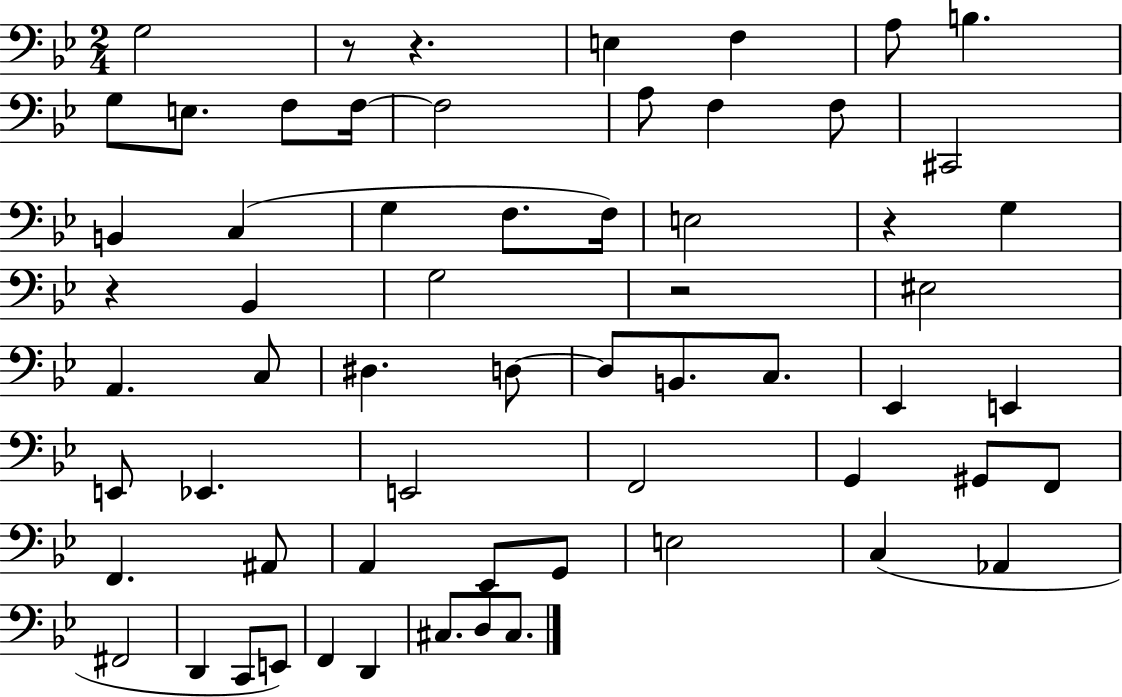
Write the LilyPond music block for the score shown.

{
  \clef bass
  \numericTimeSignature
  \time 2/4
  \key bes \major
  g2 | r8 r4. | e4 f4 | a8 b4. | \break g8 e8. f8 f16~ | f2 | a8 f4 f8 | cis,2 | \break b,4 c4( | g4 f8. f16) | e2 | r4 g4 | \break r4 bes,4 | g2 | r2 | eis2 | \break a,4. c8 | dis4. d8~ | d8 b,8. c8. | ees,4 e,4 | \break e,8 ees,4. | e,2 | f,2 | g,4 gis,8 f,8 | \break f,4. ais,8 | a,4 ees,8 g,8 | e2 | c4( aes,4 | \break fis,2 | d,4 c,8 e,8) | f,4 d,4 | cis8. d8 cis8. | \break \bar "|."
}